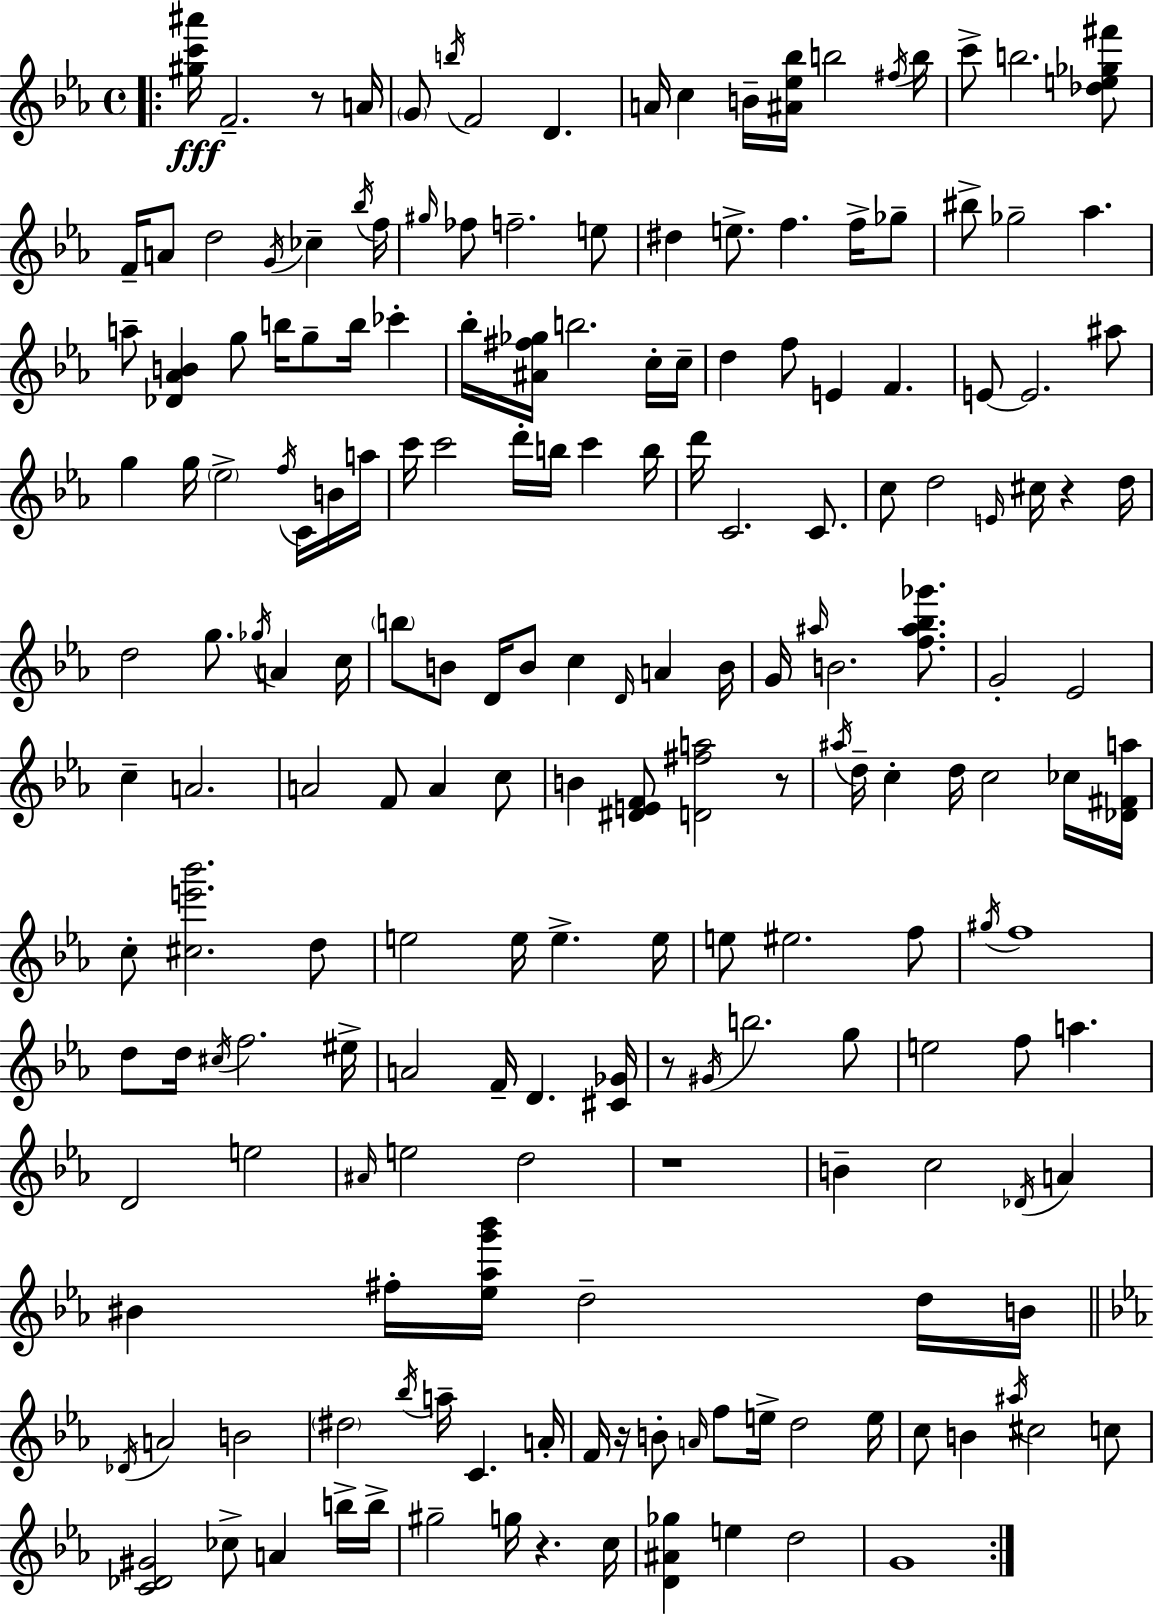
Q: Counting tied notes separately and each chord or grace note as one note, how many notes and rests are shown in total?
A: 192